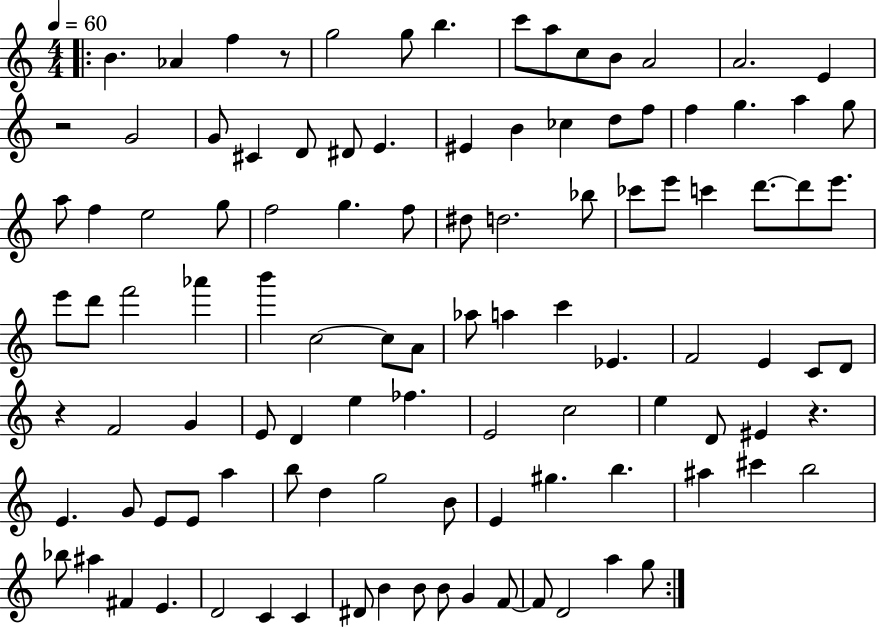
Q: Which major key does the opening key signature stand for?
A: C major